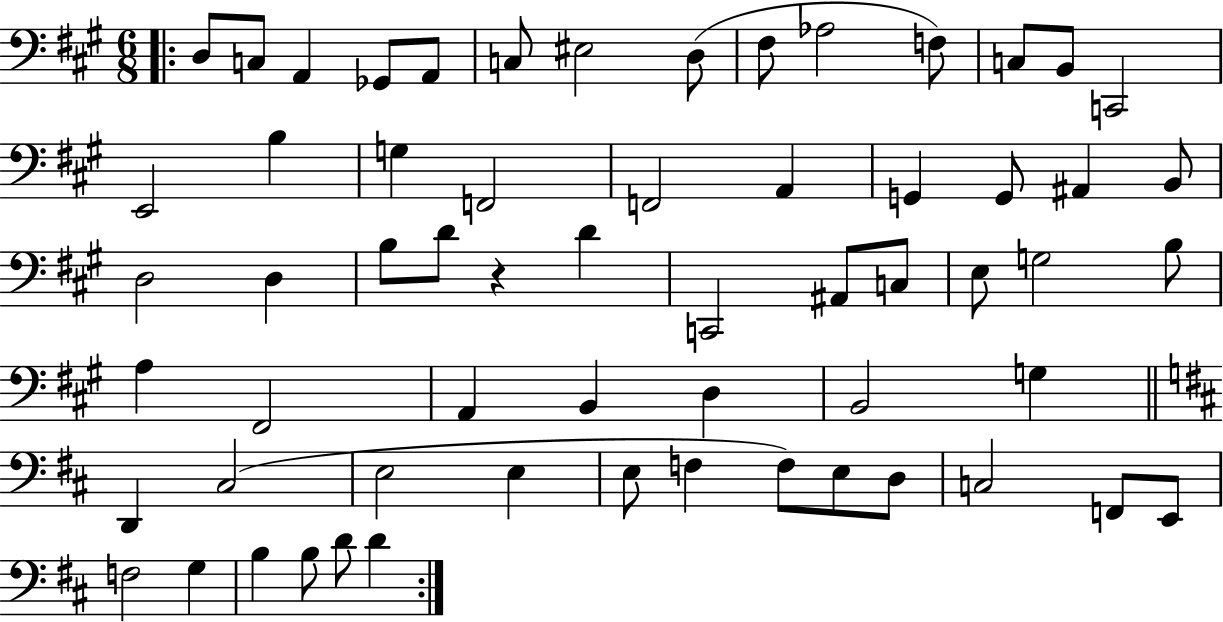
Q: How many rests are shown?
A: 1